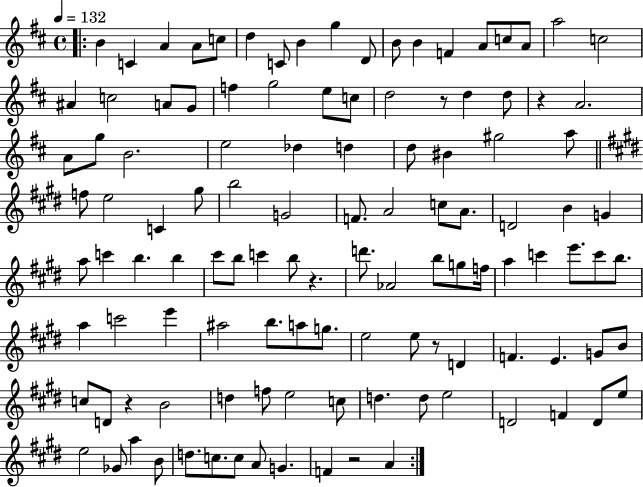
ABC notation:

X:1
T:
M:C
L:1/8
Q:1/4=132
K:D
|: B2 =C2 A2 A =c | d2 =C B2 g2 D | B B2 =F2 A =c A | a4 =c4 |
^A2 =c4 =A G | =f2 g4 e =c | d4 z d2 d | z2 A6 |
A g B6 | e4 _d2 =d2 | d ^B2 ^g4 a ||
K:E
=f e4 =C2 g | b4 =G4 | =F3/2 A4 =c A3/2 | =D4 B2 =G2 |
a =c'2 b3 b2 | c' b =c'2 b z3 | =d'3/2 _A4 b =g =f/2 | a2 =c'2 e'3/2 =c' b3/2 |
a2 =c'4 e'2 | ^a4 b3/2 =a =g3/2 | e4 e z =D2 | =F3 E3 =G B |
=c =D z2 B4 | =d2 =f e4 =c | =d3 =d e4 | =D4 =F2 =D e |
e4 _G a2 B | =d3/2 =c3/2 =c A =G3 | =F2 z4 A2 :|